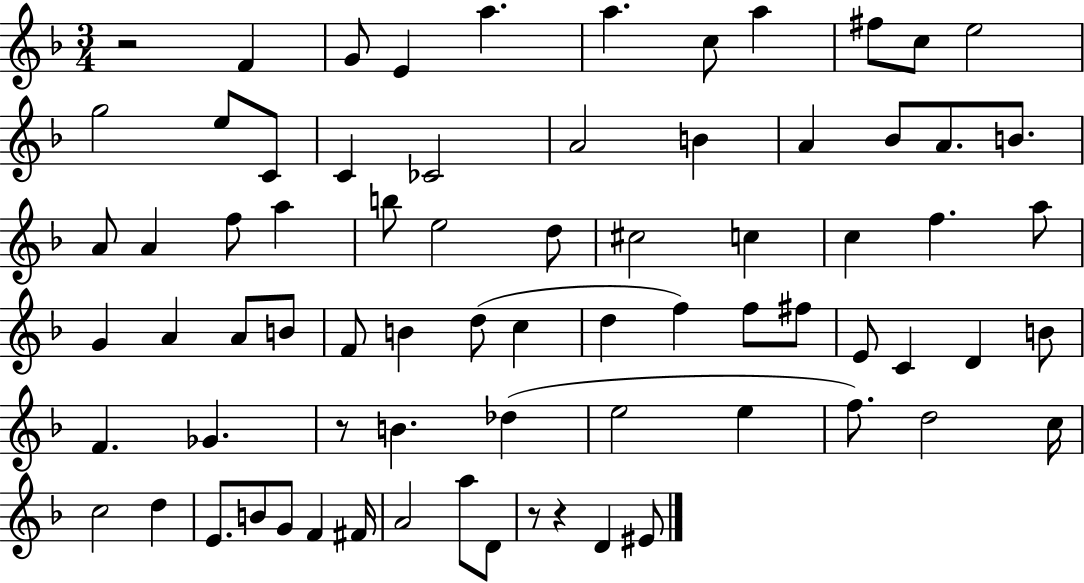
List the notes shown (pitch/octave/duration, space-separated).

R/h F4/q G4/e E4/q A5/q. A5/q. C5/e A5/q F#5/e C5/e E5/h G5/h E5/e C4/e C4/q Cb4/h A4/h B4/q A4/q Bb4/e A4/e. B4/e. A4/e A4/q F5/e A5/q B5/e E5/h D5/e C#5/h C5/q C5/q F5/q. A5/e G4/q A4/q A4/e B4/e F4/e B4/q D5/e C5/q D5/q F5/q F5/e F#5/e E4/e C4/q D4/q B4/e F4/q. Gb4/q. R/e B4/q. Db5/q E5/h E5/q F5/e. D5/h C5/s C5/h D5/q E4/e. B4/e G4/e F4/q F#4/s A4/h A5/e D4/e R/e R/q D4/q E#4/e